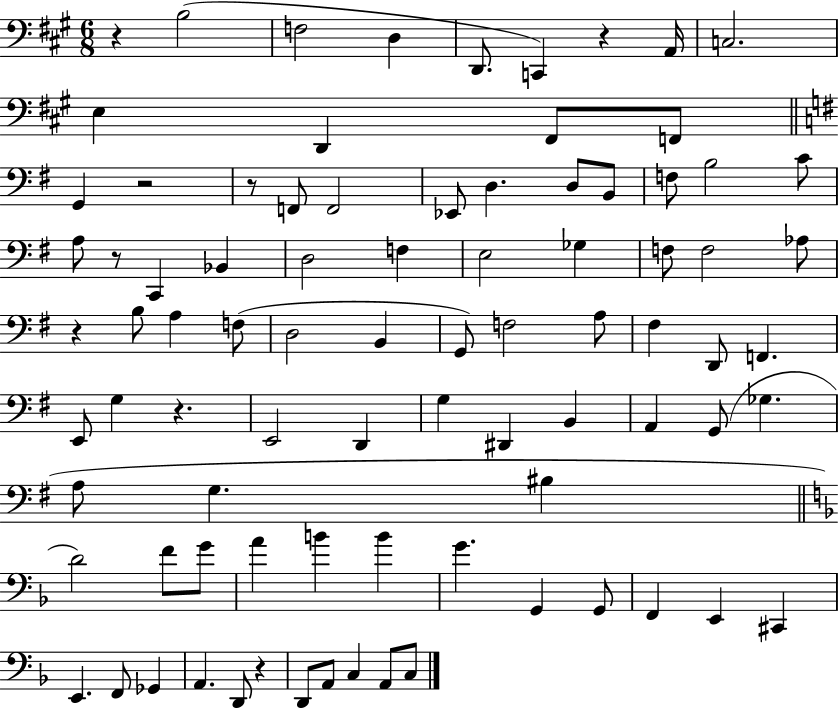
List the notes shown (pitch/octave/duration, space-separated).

R/q B3/h F3/h D3/q D2/e. C2/q R/q A2/s C3/h. E3/q D2/q F#2/e F2/e G2/q R/h R/e F2/e F2/h Eb2/e D3/q. D3/e B2/e F3/e B3/h C4/e A3/e R/e C2/q Bb2/q D3/h F3/q E3/h Gb3/q F3/e F3/h Ab3/e R/q B3/e A3/q F3/e D3/h B2/q G2/e F3/h A3/e F#3/q D2/e F2/q. E2/e G3/q R/q. E2/h D2/q G3/q D#2/q B2/q A2/q G2/e Gb3/q. A3/e G3/q. B#3/q D4/h F4/e G4/e A4/q B4/q B4/q G4/q. G2/q G2/e F2/q E2/q C#2/q E2/q. F2/e Gb2/q A2/q. D2/e R/q D2/e A2/e C3/q A2/e C3/e